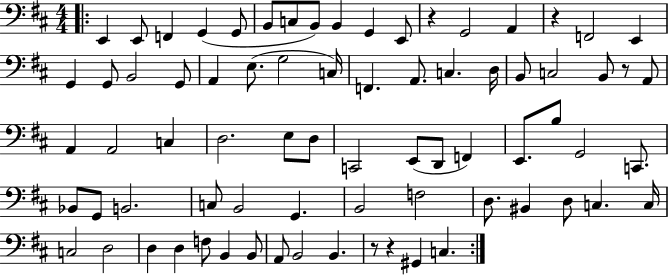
E2/q E2/e F2/q G2/q G2/e B2/e C3/e B2/e B2/q G2/q E2/e R/q G2/h A2/q R/q F2/h E2/q G2/q G2/e B2/h G2/e A2/q E3/e. G3/h C3/s F2/q. A2/e. C3/q. D3/s B2/e C3/h B2/e R/e A2/e A2/q A2/h C3/q D3/h. E3/e D3/e C2/h E2/e D2/e F2/q E2/e. B3/e G2/h C2/e. Bb2/e G2/e B2/h. C3/e B2/h G2/q. B2/h F3/h D3/e. B#2/q D3/e C3/q. C3/s C3/h D3/h D3/q D3/q F3/e B2/q B2/e A2/e B2/h B2/q. R/e R/q G#2/q C3/q.